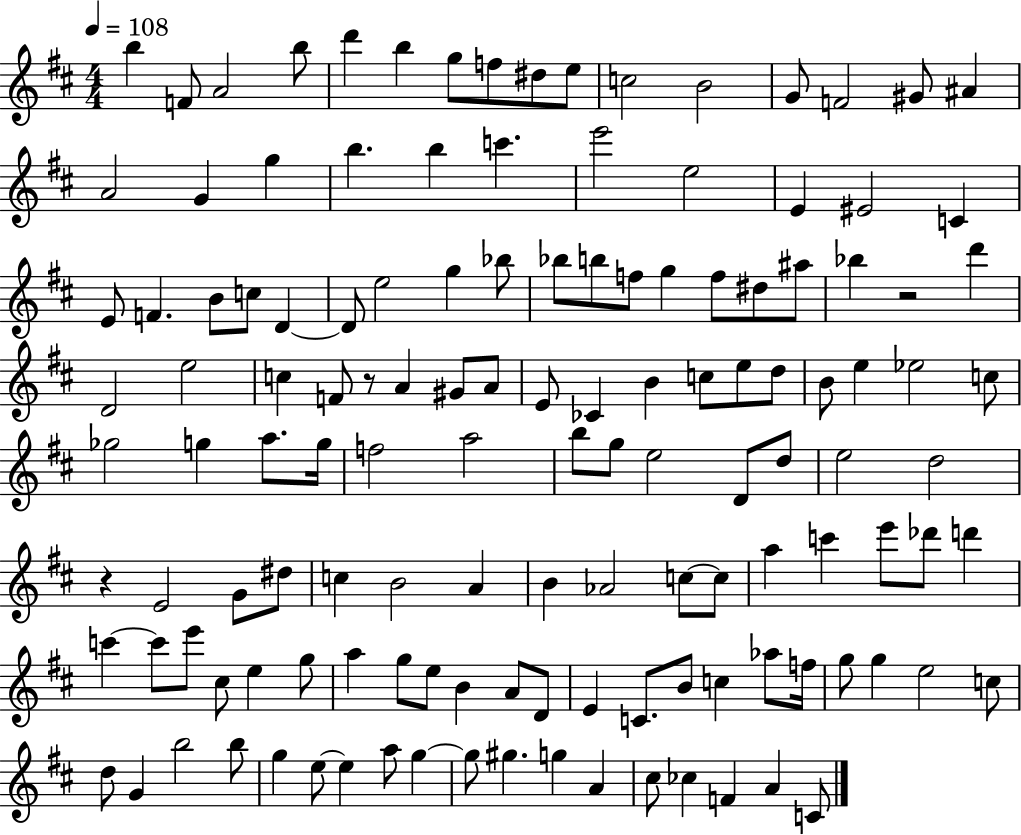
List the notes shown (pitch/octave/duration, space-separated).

B5/q F4/e A4/h B5/e D6/q B5/q G5/e F5/e D#5/e E5/e C5/h B4/h G4/e F4/h G#4/e A#4/q A4/h G4/q G5/q B5/q. B5/q C6/q. E6/h E5/h E4/q E#4/h C4/q E4/e F4/q. B4/e C5/e D4/q D4/e E5/h G5/q Bb5/e Bb5/e B5/e F5/e G5/q F5/e D#5/e A#5/e Bb5/q R/h D6/q D4/h E5/h C5/q F4/e R/e A4/q G#4/e A4/e E4/e Cb4/q B4/q C5/e E5/e D5/e B4/e E5/q Eb5/h C5/e Gb5/h G5/q A5/e. G5/s F5/h A5/h B5/e G5/e E5/h D4/e D5/e E5/h D5/h R/q E4/h G4/e D#5/e C5/q B4/h A4/q B4/q Ab4/h C5/e C5/e A5/q C6/q E6/e Db6/e D6/q C6/q C6/e E6/e C#5/e E5/q G5/e A5/q G5/e E5/e B4/q A4/e D4/e E4/q C4/e. B4/e C5/q Ab5/e F5/s G5/e G5/q E5/h C5/e D5/e G4/q B5/h B5/e G5/q E5/e E5/q A5/e G5/q G5/e G#5/q. G5/q A4/q C#5/e Cb5/q F4/q A4/q C4/e